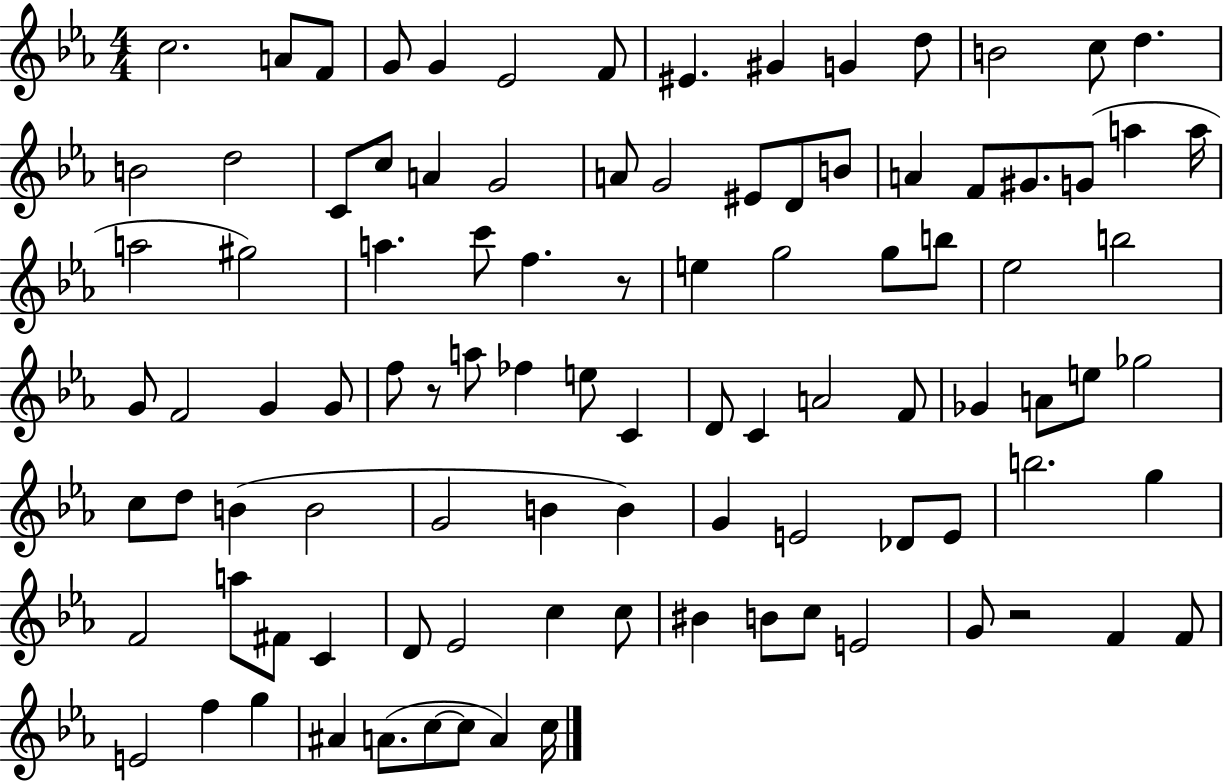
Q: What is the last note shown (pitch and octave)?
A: C5